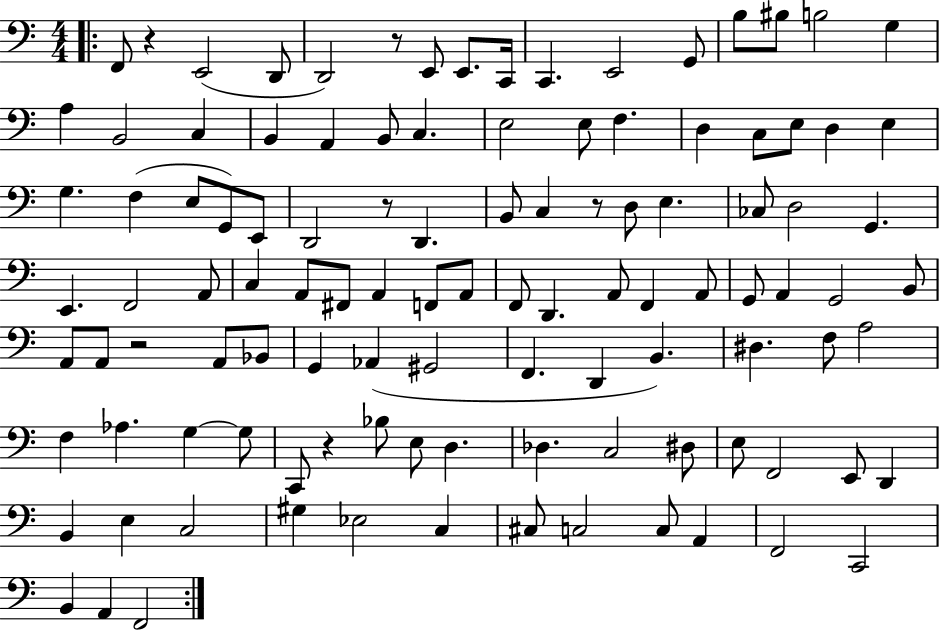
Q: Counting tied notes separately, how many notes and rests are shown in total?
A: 110